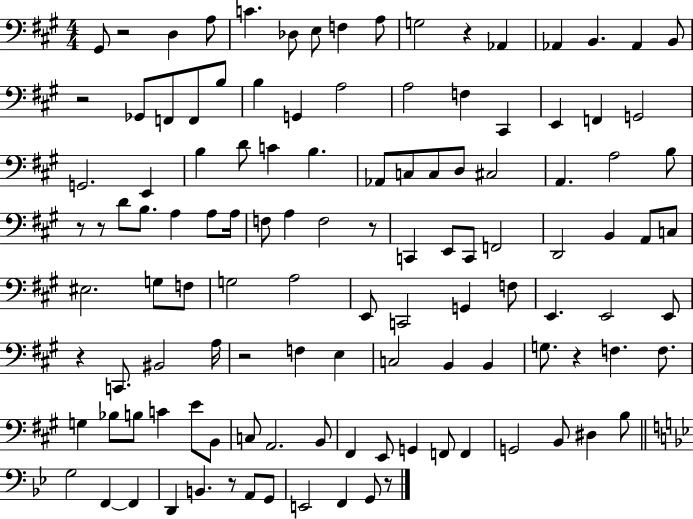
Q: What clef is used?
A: bass